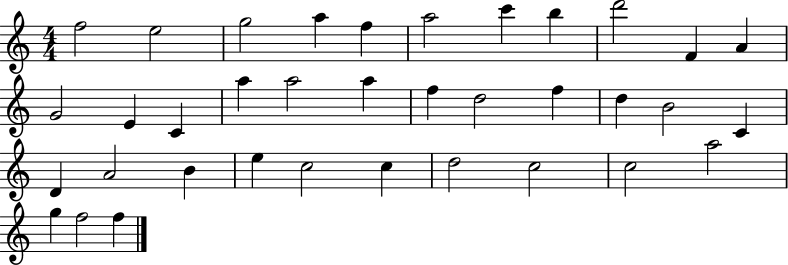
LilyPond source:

{
  \clef treble
  \numericTimeSignature
  \time 4/4
  \key c \major
  f''2 e''2 | g''2 a''4 f''4 | a''2 c'''4 b''4 | d'''2 f'4 a'4 | \break g'2 e'4 c'4 | a''4 a''2 a''4 | f''4 d''2 f''4 | d''4 b'2 c'4 | \break d'4 a'2 b'4 | e''4 c''2 c''4 | d''2 c''2 | c''2 a''2 | \break g''4 f''2 f''4 | \bar "|."
}